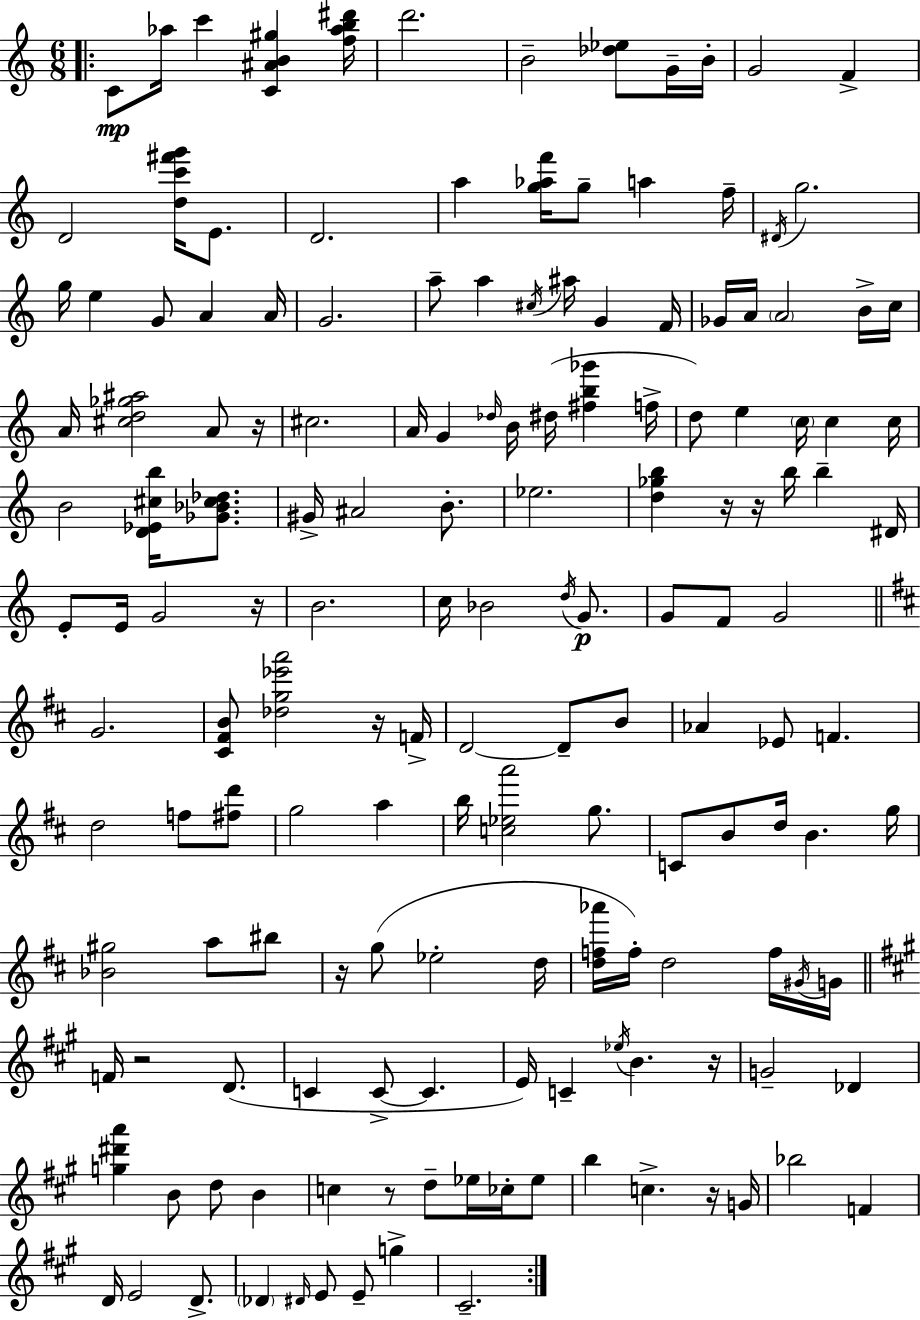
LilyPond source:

{
  \clef treble
  \numericTimeSignature
  \time 6/8
  \key c \major
  \repeat volta 2 { \bar ".|:" c'8\mp aes''16 c'''4 <c' ais' b' gis''>4 <f'' aes'' b'' dis'''>16 | d'''2. | b'2-- <des'' ees''>8 g'16-- b'16-. | g'2 f'4-> | \break d'2 <d'' c''' fis''' g'''>16 e'8. | d'2. | a''4 <g'' aes'' f'''>16 g''8-- a''4 f''16-- | \acciaccatura { dis'16 } g''2. | \break g''16 e''4 g'8 a'4 a'16 | g'2. | a''8-- a''4 \acciaccatura { cis''16 } ais''16 g'4 f'16 | ges'16 a'16 \parenthesize a'2 b'16-> c''16 | \break a'16 <cis'' d'' ges'' ais''>2 a'8 r16 | cis''2. | a'16 g'4 \grace { des''16 } b'16 dis''16( <fis'' b'' ges'''>4 f''16-> | d''8) e''4 \parenthesize c''16 c''4 c''16 | \break b'2 <d' ees' cis'' b''>16 <ges' bes' cis'' des''>8. | gis'16-> ais'2 b'8.-. | ees''2. | <d'' ges'' b''>4 r16 r16 b''16 b''4-- dis'16 | \break e'8-. e'16 g'2 r16 | b'2. | c''16 bes'2 \acciaccatura { d''16 } g'8.\p | g'8 f'8 g'2 | \break \bar "||" \break \key b \minor g'2. | <cis' fis' b'>8 <des'' g'' ees''' a'''>2 r16 f'16-> | d'2~ d'8-- b'8 | aes'4 ees'8 f'4. | \break d''2 f''8 <fis'' d'''>8 | g''2 a''4 | b''16 <c'' ees'' a'''>2 g''8. | c'8 b'8 d''16 b'4. g''16 | \break <bes' gis''>2 a''8 bis''8 | r16 g''8( ees''2-. d''16 | <d'' f'' aes'''>16 f''16-.) d''2 f''16 \acciaccatura { gis'16 } g'16 | \bar "||" \break \key a \major f'16 r2 d'8.( | c'4 c'8->~ c'4. | e'16) c'4-- \acciaccatura { ees''16 } b'4. r16 | g'2-- des'4 | \break <g'' dis''' a'''>4 b'8 d''8 b'4 | c''4 r8 d''8-- ees''16 ces''16-. ees''8 | b''4 c''4.-> r16 g'16 | bes''2 f'4 | \break d'16 e'2 d'8.-> | \parenthesize des'4 \grace { dis'16 } e'8 e'8-- g''4-> | cis'2.-- | }
}